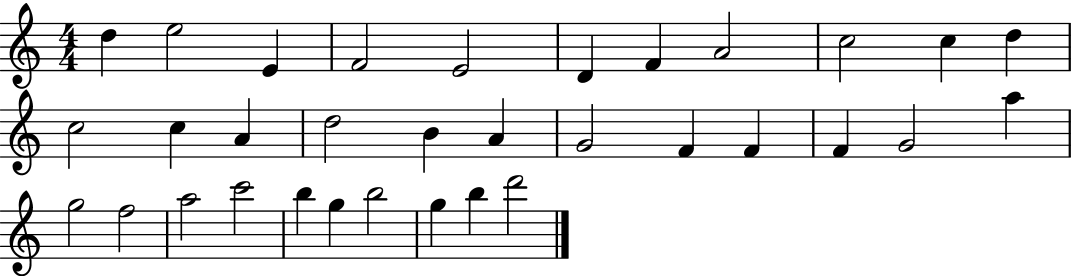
{
  \clef treble
  \numericTimeSignature
  \time 4/4
  \key c \major
  d''4 e''2 e'4 | f'2 e'2 | d'4 f'4 a'2 | c''2 c''4 d''4 | \break c''2 c''4 a'4 | d''2 b'4 a'4 | g'2 f'4 f'4 | f'4 g'2 a''4 | \break g''2 f''2 | a''2 c'''2 | b''4 g''4 b''2 | g''4 b''4 d'''2 | \break \bar "|."
}